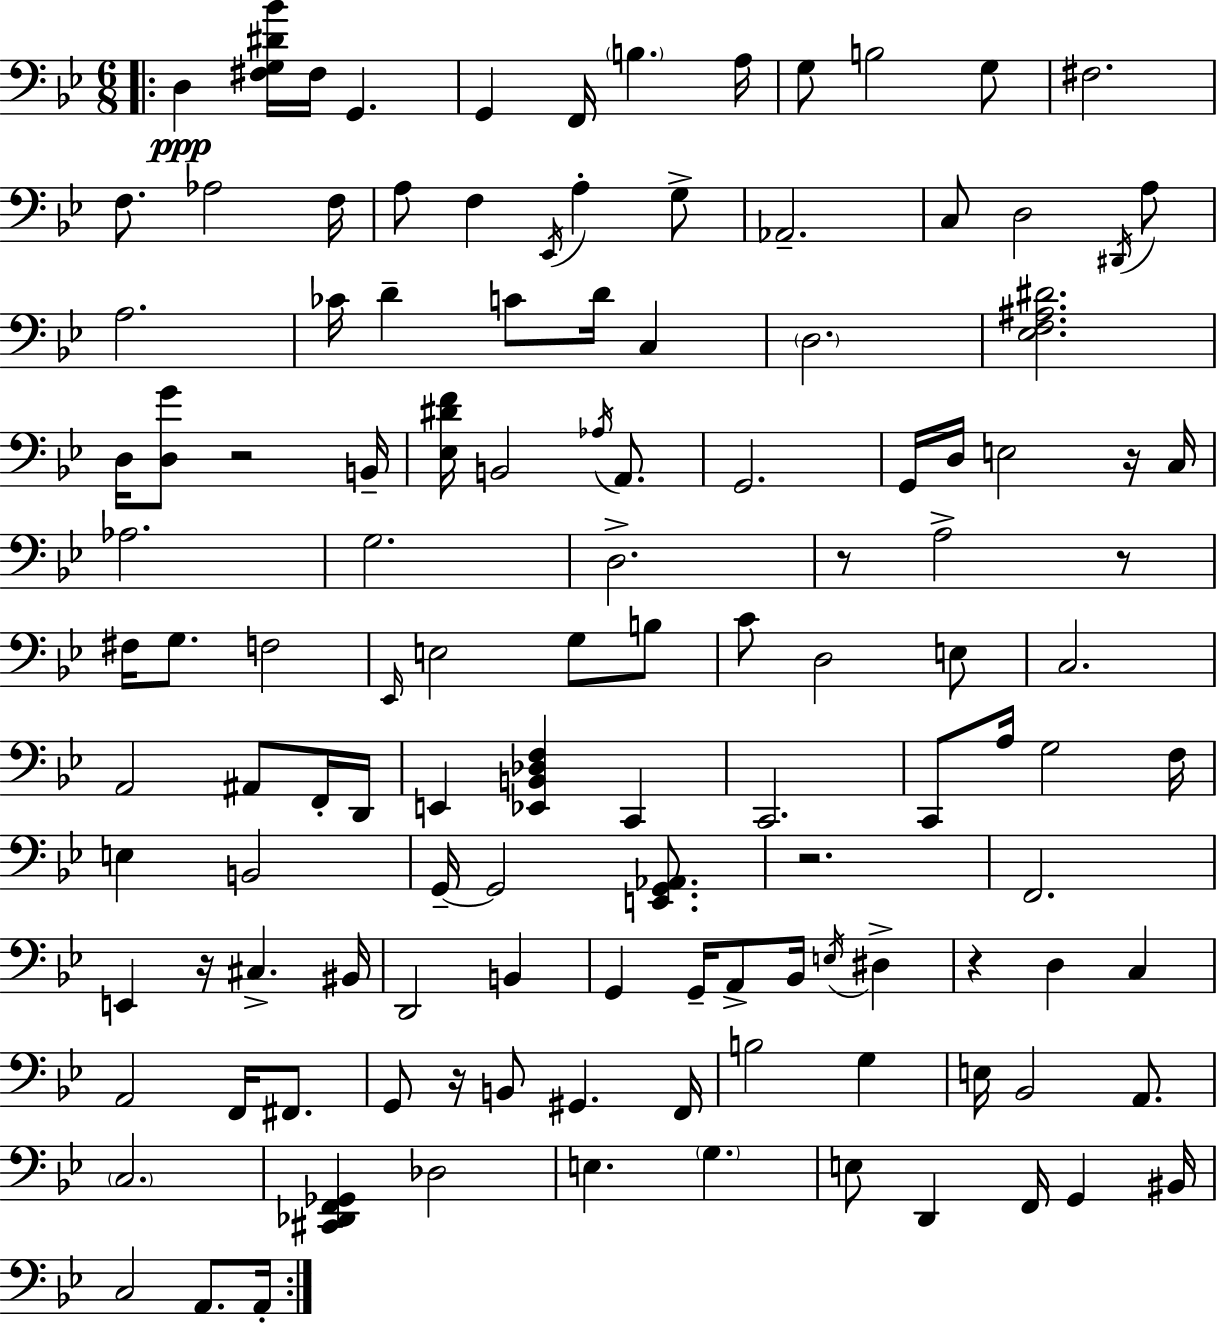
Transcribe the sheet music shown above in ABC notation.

X:1
T:
M:6/8
L:1/8
K:Gm clef=bass
|: !ppp!D,2 [^F,G,^DB]/2 ^F,/2 G,,3 | G,,2 F,,/2 =B,3 A,/2 | G, =B,4 G, | ^F,6 |
F,3/2 _A,4 F,/2 | A, F,2 {/E,,/2} .A,2 !accent!G, | !tenuto!_A,,6 | C, D,4 {/^D,,/2} A, |
A,6 | _C/2 !tenuto!D2 =C D/2 =C,2 | D,6 | [E,F,^A,^D]6 |
D,/2 [D,G] z4 !tenuto!=B,,/2 | [E,^DF]/2 =B,,4 {/_A,/2} =A,,3/2 | G,,6 | G,,/2 D,/2 =E,4 z/2 C,/2 |
_A,6 | G,6 | !accent!D,6 | z !accent!A,4 z |
^F,/2 G,3/2 =F,4 | {E,,/2} =E,4 G, =B, | C D,4 =E, | C,6 |
A,,4 ^A,, .F,,/2 D,,/2 | =E,,2 [_E,,=B,,_D,F,]2 C,,2 | C,,6 | C,, A,/2 G,4 F,/2 |
=E,2 =B,,4 | !tenuto!G,,/2- G,,4 [=E,,G,,_A,,]3/2 | z6 | F,,6 |
=E,,2 z/2 !accent!^C,3 ^B,,/2 | D,,4 =B,,2 | G,,2 !tenuto!G,,/2 !accent!A,, B,,/2 {/=E,/2} !accent!^D,2 | z2 D,2 C,2 |
A,,4 F,,/2 ^F,,3/2 | G,, z/2 =B,, ^G,,3 F,,/2 | =B,4 G,2 | =E,/2 B,,4 A,,3/2 |
C,6 | [^C,,_D,,F,,_G,,]2 _D,4 | =E,3 G,3 | =E, D,,2 F,,/2 G,,2 ^B,,/2 |
C,4 A,,3/2 .A,,/2 :|